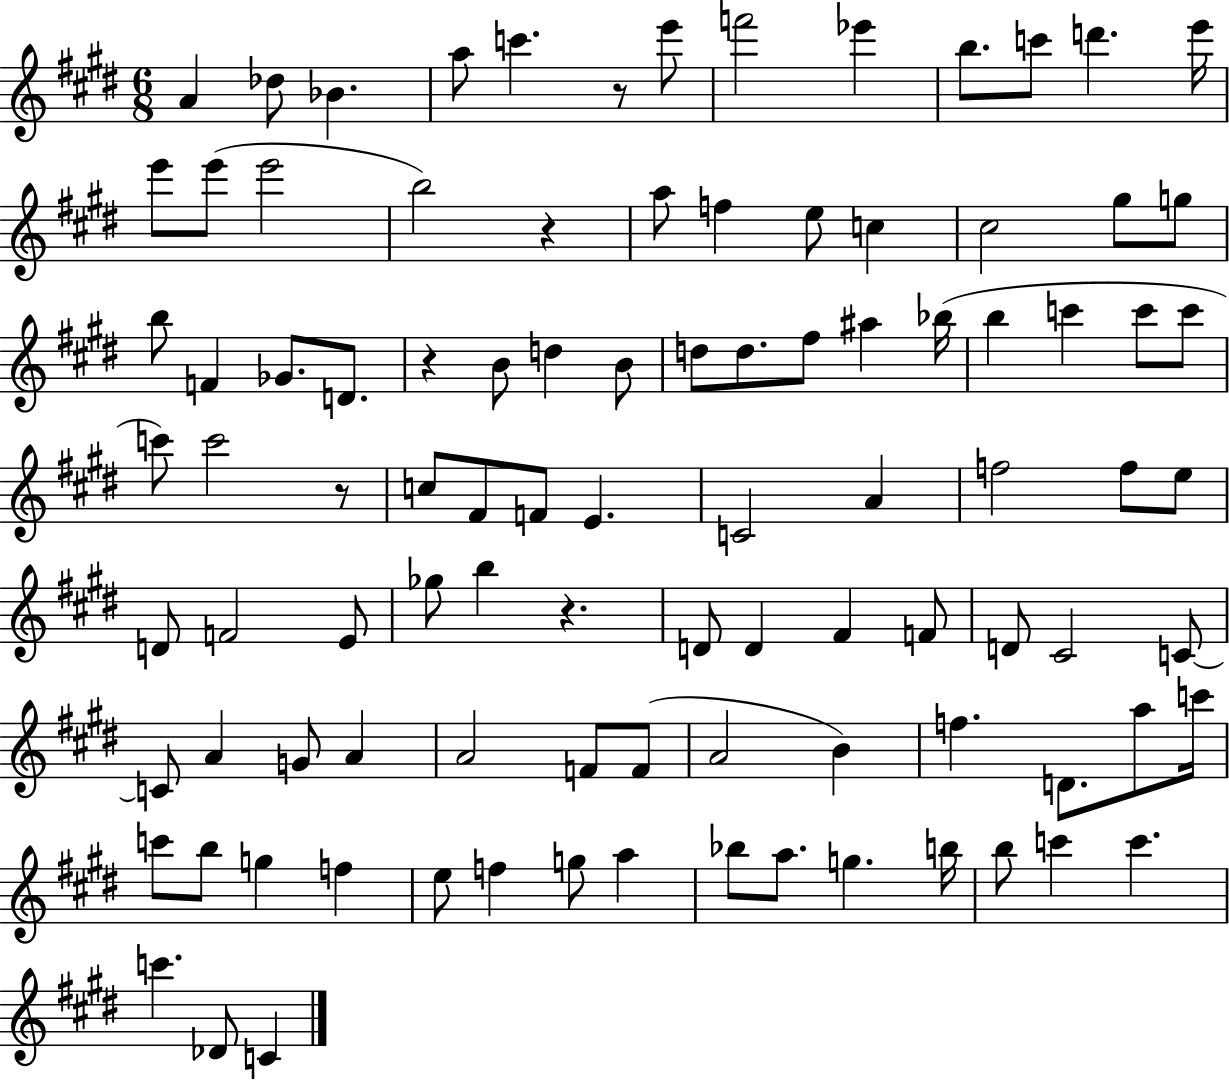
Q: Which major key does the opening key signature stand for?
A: E major